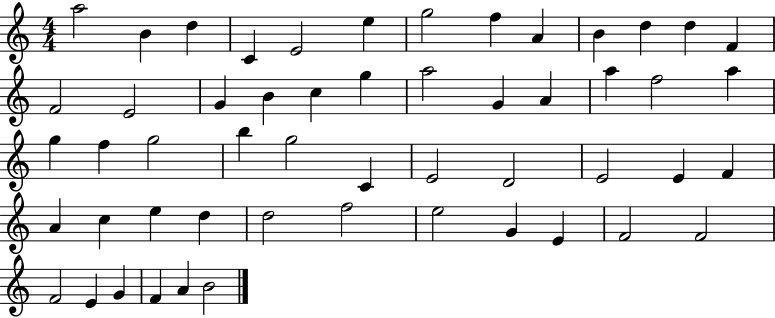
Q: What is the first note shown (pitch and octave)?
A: A5